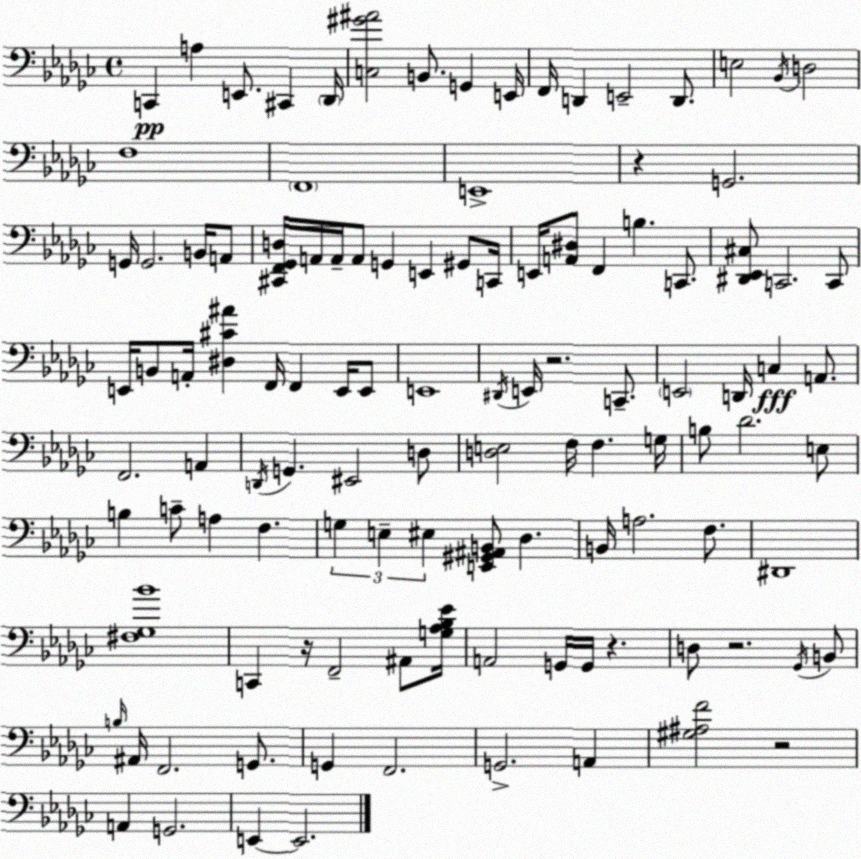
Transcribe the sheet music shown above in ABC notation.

X:1
T:
M:C
L:1/8
K:Ebm clef=bass
!pp!=C,,2 =A,2 =E,,3/2 ^C,,2 D,,/2 | [=C,^G^A]4 =B,,3/2 =G,,2 =E,,/2 | F,,/2 =D,,2 !tenuto!=E,,4 =D,,3/2 | =E,4 {/B,,/2} =D,4 |
F,8 | F,,8 | !accent!=E,,8 | z2 =G,,6 |
=G,,/2 =G,,6 =B,,/2 =A,, | [^C,,F,,G,,=D,]/2 =A,,/2 !tenuto!=A,,/2 =A,, =G,,2 =E,,2 ^G,, =C,,/2 | =E,,/2 [=A,,^D,] F,,2 =B,3 =C,,3/2 | [^D,,E,,^C,] =C,,6 =C,, |
=E,,/2 =B,, .=A,,/2 [^D,^C^A]2 F,,/2 F,,2 =E,,/2 =E,, | =E,,8 | {/^D,,/2} =E,,/2 z6 !tenuto!=C,,3/2 | =E,,4 =D,,/2 !fff!=C,2 =A,,3/2 |
F,,6 =A,,2 | {/=D,,/2} =G,,3 ^E,,4 =D, | [=D,=E,]4 F,/2 F,3 =G,/2 | =B, D6 =E, |
=B,2 !tenuto!=C =A,2 F,3 | (3=G,2 !tenuto!=E,2 ^E,2 [=E,,^G,,^A,,=B,,] D,3 | =B,,/2 =A,6 F,3/2 | ^D,,8 |
[^F,G,B]8 | =C,,2 z/2 !tenuto!F,,4 ^A,, [=G,_A,B,E]/2 | =A,,4 =G,,/2 =G,,/2 z3 | =D, z6 {/G,,/2} =B,, |
{=B,/2} ^A,,/2 F,,6 =G,,3/2 | =G,,2 F,,6 | !accent!=G,,6 =A,,2 | [^G,^A,F]4 z4 |
=A,,2 =G,,6 | =E,,2- =E,,6 |]